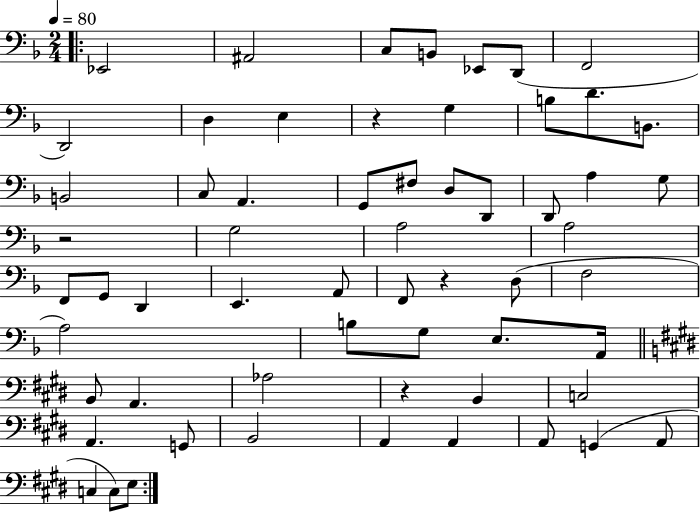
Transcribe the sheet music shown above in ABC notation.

X:1
T:
M:2/4
L:1/8
Q:1/4=80
K:F clef=bass
|: _E,,4 | ^A,,4 | C, =B,, _E,, (D,, | F,,4 |
D,,4) | D,2 E,2 | z2 G,2 | =B, D3/2 =B,,3/2 |
=B,,4 | C, A,,3 | G,, ^F, D, D,, | D,, A,2 G, |
z4 | G,4 | A,4 | A,4 |
F,, G,, D,,2 | E,,3 A,, | F,, z2 (D, | F,4 |
A,4) | =B, G, E,3/2 A,,/2 ||
K:E clef=bass
B,, A,,3 | _A,4 | z2 B,,2 | =C,4 |
A,,3 =G,, | B,,4 | A,,2 A,,2 | A,, (=G,,2 A,, |
=C,2 =C,) E, :|